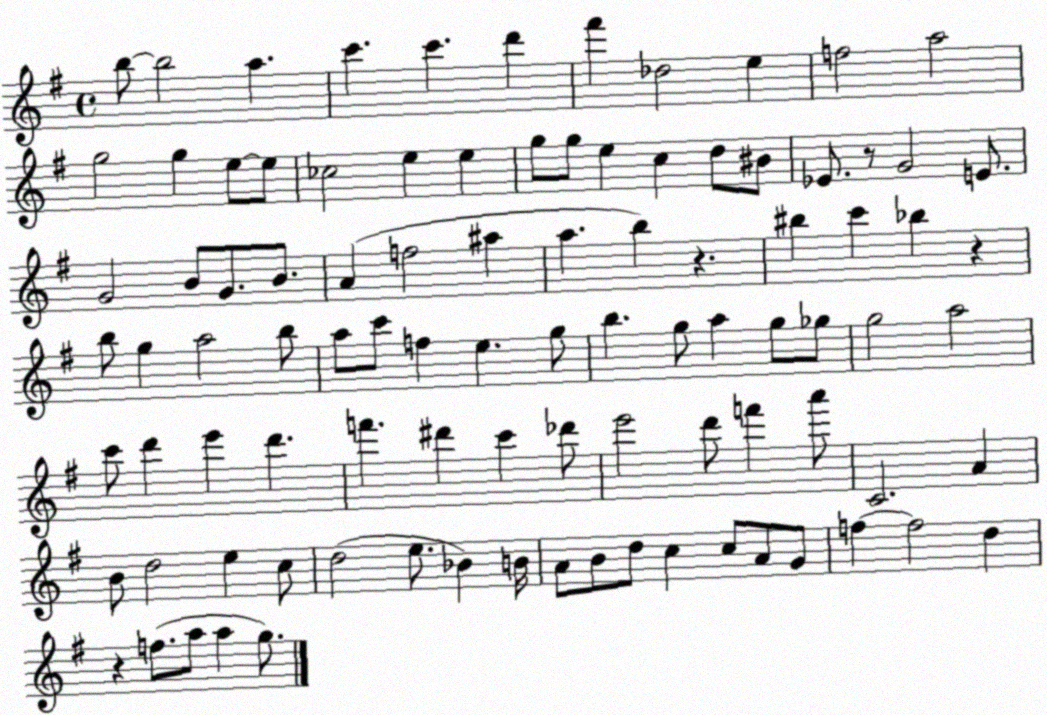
X:1
T:
M:C
L:1/8
K:G
b- b4 a3 | c'3 c'3 d'2 | f'2 _d4 e2 | =f4 a4 |
g4 g2 e- e | _c4 e2 e2 | g g e2 c2 d ^B | _E3/2 z G4 =E3/2 |
G4 B G3/2 B3/2 | (A2 =f4 ^a2 | a3 b2) z3 | ^b2 c'2 _b2 z2 |
b g2 a4 b | a c' =f2 e3 g | b3 g a2 g _g | g4 a4 |
c' d'2 e'2 d'3 | =f'3 ^d'2 c'2 _d' | e'4 d' =f'2 a' | C6 A2 |
B d4 e2 c | (d4 e3/2 _B2) =B/2 | A B d c2 c A G | =f2- =f4 d2 |
z2 (=f3/2 a a2 g3/2) |]